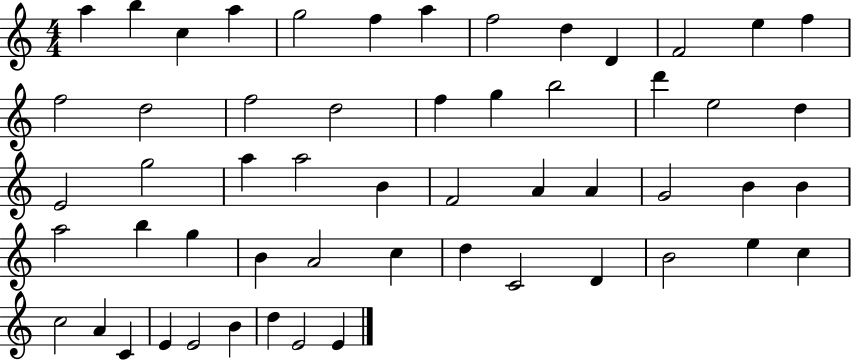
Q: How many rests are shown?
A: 0